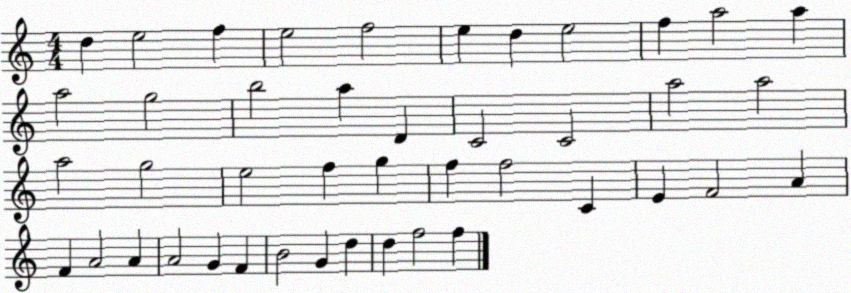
X:1
T:
M:4/4
L:1/8
K:C
d2 e4 f2 | e4 f4 | e2 d2 e4 | f2 a4 a2 |
a4 g4 | b4 a2 D2 | C4 C4 | a4 a4 |
a4 g4 | e4 f2 g2 | f2 f4 C2 | E2 F4 A2 |
F2 A4 A2 | A4 G2 F2 | B4 G2 d2 | d2 f4 f2 |]